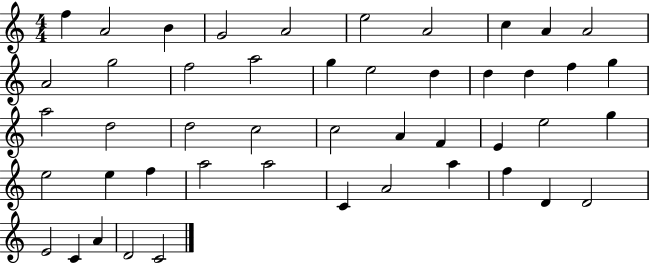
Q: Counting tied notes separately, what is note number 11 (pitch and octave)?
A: A4